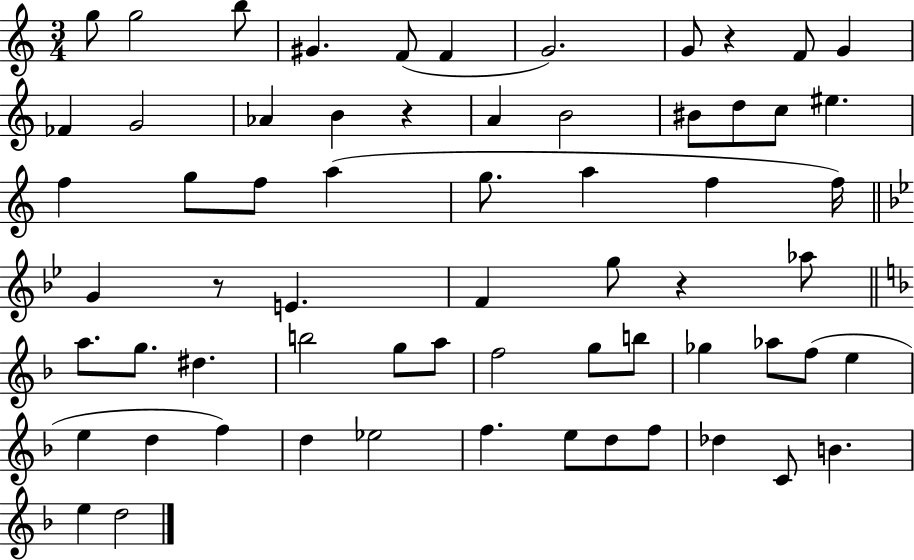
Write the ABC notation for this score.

X:1
T:
M:3/4
L:1/8
K:C
g g4 b | ^G3 (F F2 | G6) | G z2 F G2 |
_F2 G4 | _A2 B2 z2 | A2 B4 | ^B d c ^e3 |
f2 g f (a2 | g3/2 a2 f2 f/2) ||
K:Gm
G2 z =E3 | F2 g z2 _a ||
K:Dm
a3/2 g3/2 ^d3 | =b4 g a | f4 g =b | _g2 _a (f e2 |
e2 d2 f2) | d2 _e4 | f3 e d f | _d2 C =B3 |
e2 d4 |]